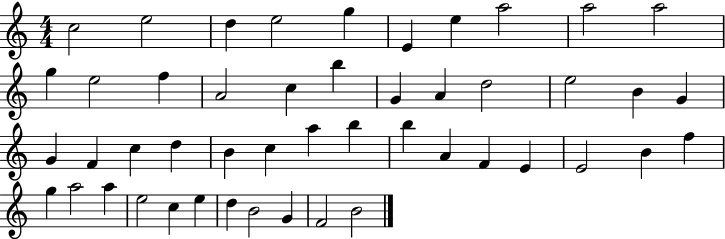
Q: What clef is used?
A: treble